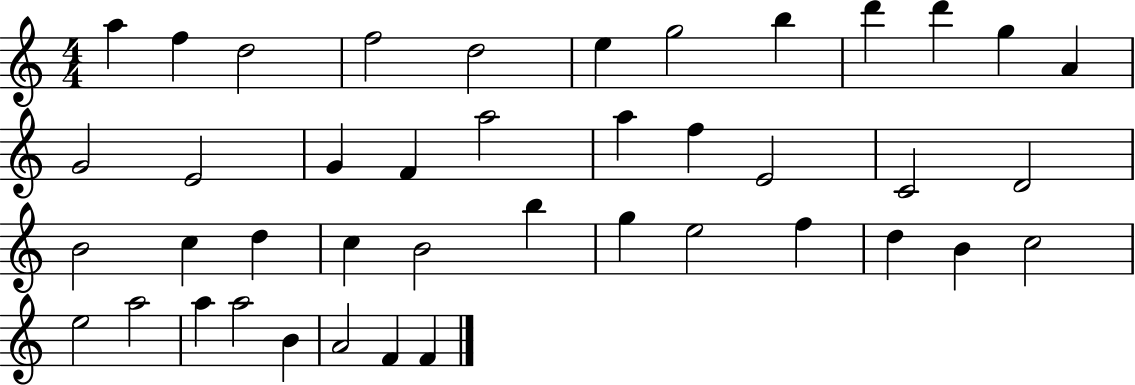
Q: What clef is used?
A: treble